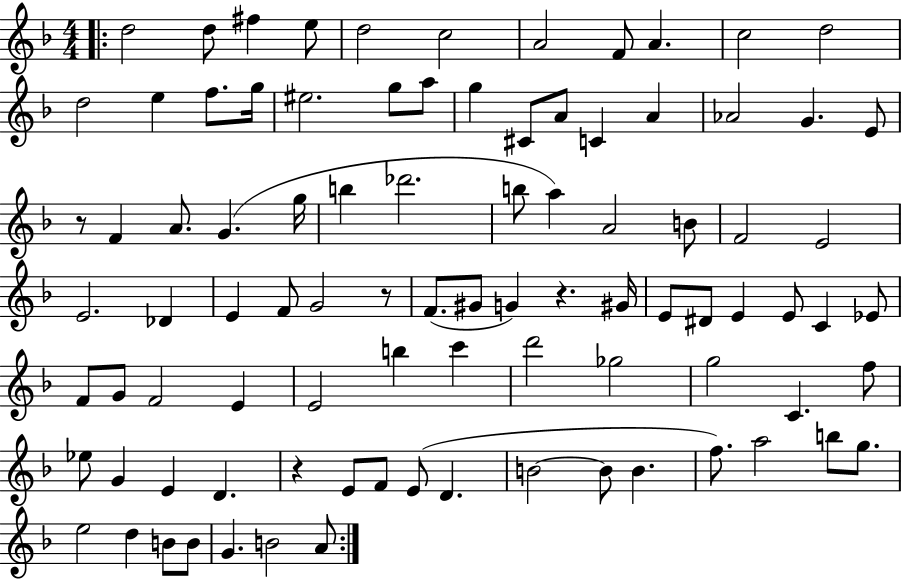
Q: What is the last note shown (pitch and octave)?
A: A4